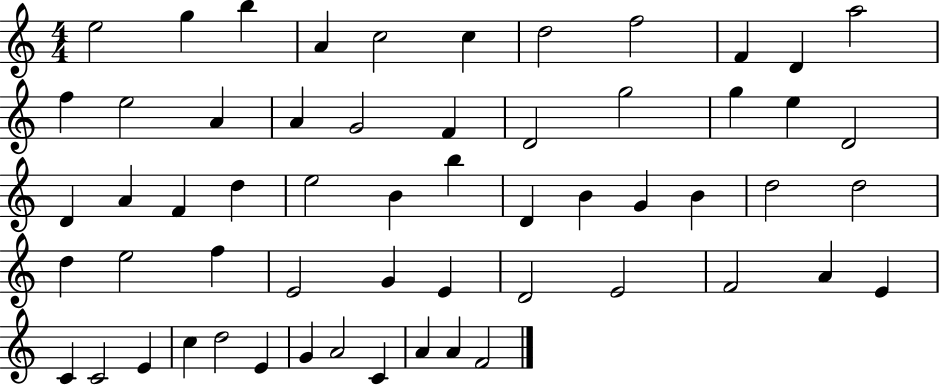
E5/h G5/q B5/q A4/q C5/h C5/q D5/h F5/h F4/q D4/q A5/h F5/q E5/h A4/q A4/q G4/h F4/q D4/h G5/h G5/q E5/q D4/h D4/q A4/q F4/q D5/q E5/h B4/q B5/q D4/q B4/q G4/q B4/q D5/h D5/h D5/q E5/h F5/q E4/h G4/q E4/q D4/h E4/h F4/h A4/q E4/q C4/q C4/h E4/q C5/q D5/h E4/q G4/q A4/h C4/q A4/q A4/q F4/h